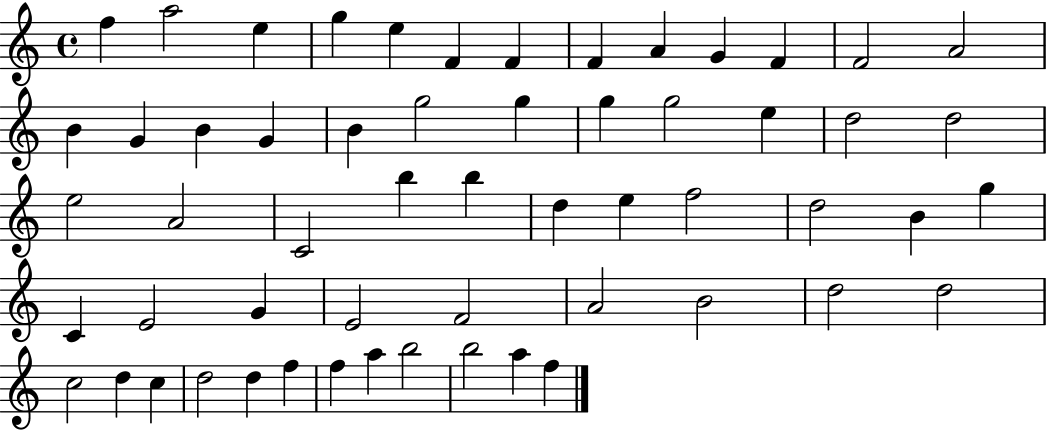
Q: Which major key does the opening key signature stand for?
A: C major